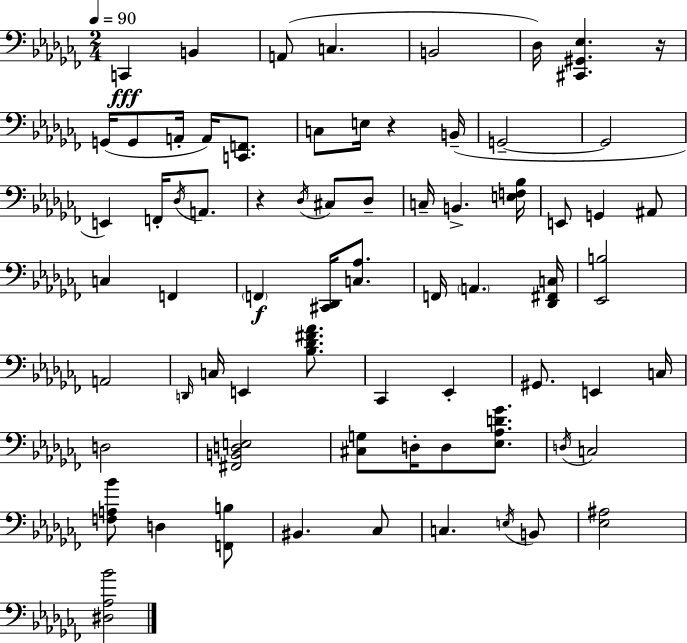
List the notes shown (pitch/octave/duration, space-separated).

C2/q B2/q A2/e C3/q. B2/h Db3/s [C#2,G#2,Eb3]/q. R/s G2/s G2/e A2/s A2/s [C2,F2]/e. C3/e E3/s R/q B2/s G2/h G2/h E2/q F2/s {Db3/s} A2/e. R/q {Db3/s} C#3/e Db3/e C3/s B2/q. [E3,F3,Bb3]/s E2/e G2/q A#2/e C3/q F2/q F2/q [C#2,Db2]/s [C3,Ab3]/e. F2/s A2/q. [Db2,F#2,C3]/s [Eb2,B3]/h A2/h {D2/s} C3/s E2/q [Bb3,Db4,F#4,Ab4]/e. Cb2/q Eb2/q G#2/e. E2/q C3/s D3/h [F#2,B2,D3,E3]/h [C#3,G3]/e D3/s D3/e [Eb3,Ab3,D4,Gb4]/e. {D3/s} C3/h [F3,A3,Bb4]/e D3/q [F2,B3]/e B#2/q. Cb3/e C3/q. {E3/s} B2/e [Eb3,A#3]/h [D#3,Ab3,Bb4]/h